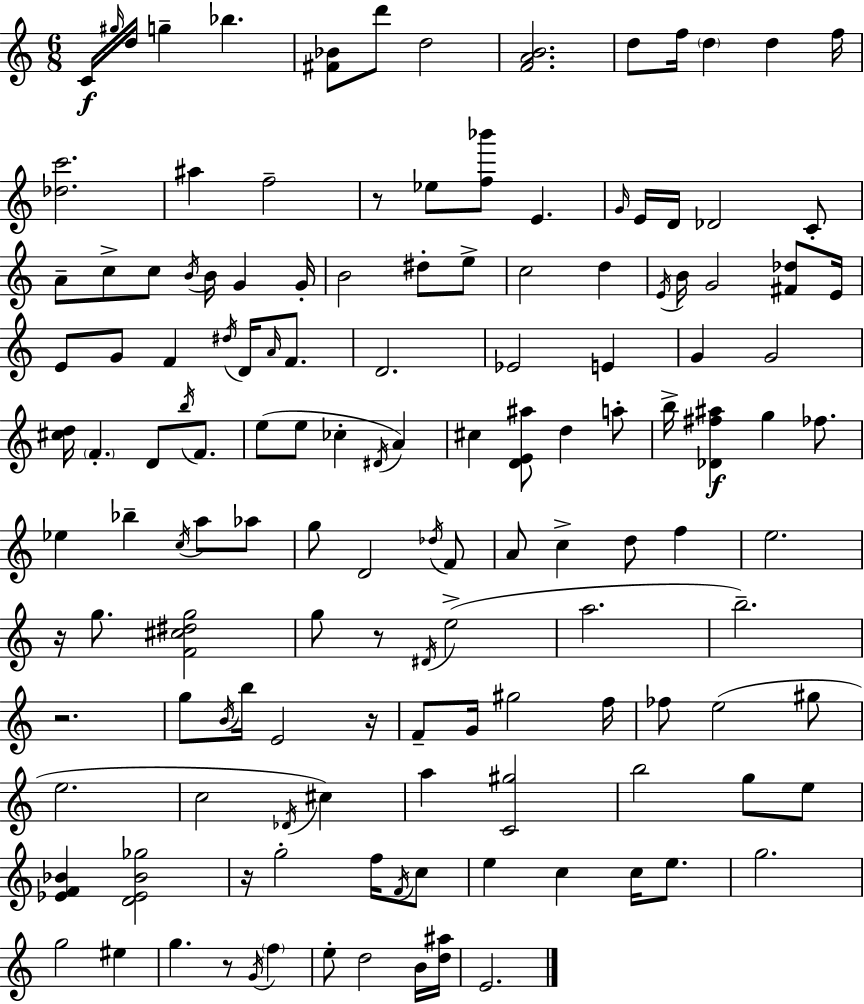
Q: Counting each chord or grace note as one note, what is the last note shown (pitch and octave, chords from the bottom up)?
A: E4